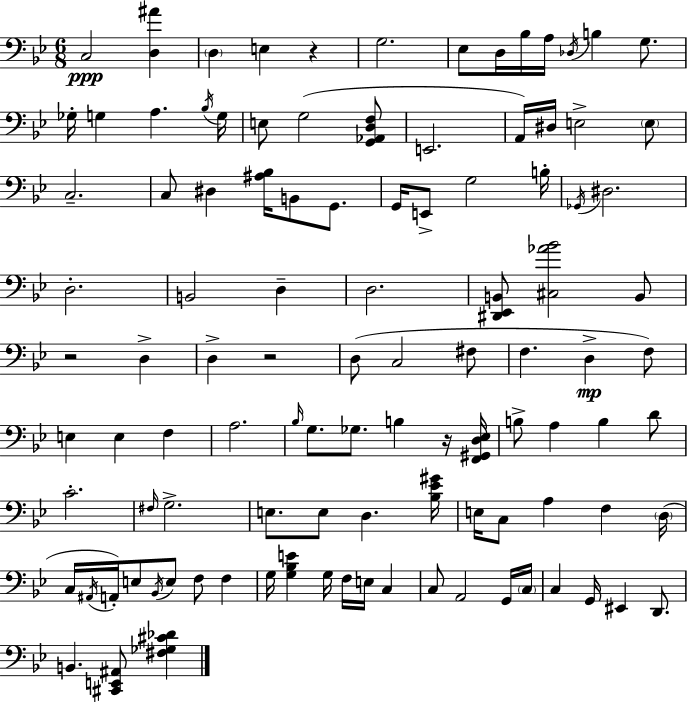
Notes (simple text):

C3/h [D3,A#4]/q D3/q E3/q R/q G3/h. Eb3/e D3/s Bb3/s A3/s {Db3/s} B3/q G3/e. Gb3/s G3/q A3/q. {Bb3/s} G3/s E3/e G3/h [G2,Ab2,D3,F3]/e E2/h. A2/s D#3/s E3/h E3/e C3/h. C3/e D#3/q [A#3,Bb3]/s B2/e G2/e. G2/s E2/e G3/h B3/s {Gb2/s} D#3/h. D3/h. B2/h D3/q D3/h. [D#2,Eb2,B2]/e [C#3,Ab4,Bb4]/h B2/e R/h D3/q D3/q R/h D3/e C3/h F#3/e F3/q. D3/q F3/e E3/q E3/q F3/q A3/h. {Bb3/s} G3/e. Gb3/e. B3/q R/s [F2,G#2,D3,Eb3]/s B3/e A3/q B3/q D4/e C4/h. {F#3/s} G3/h. E3/e. E3/e D3/q. [Bb3,Eb4,G#4]/s E3/s C3/e A3/q F3/q D3/s C3/s {A#2/s} A2/s E3/e {Bb2/s} E3/e F3/e F3/q G3/s [G3,Bb3,E4]/q G3/s F3/s E3/s C3/q C3/e A2/h G2/s C3/s C3/q G2/s E#2/q D2/e. B2/q. [C#2,E2,A#2]/e [F#3,Gb3,C#4,Db4]/q